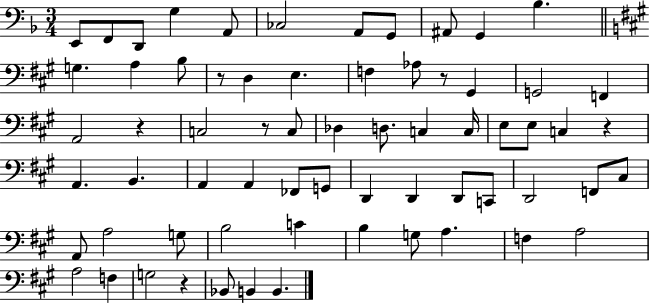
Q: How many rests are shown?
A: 6